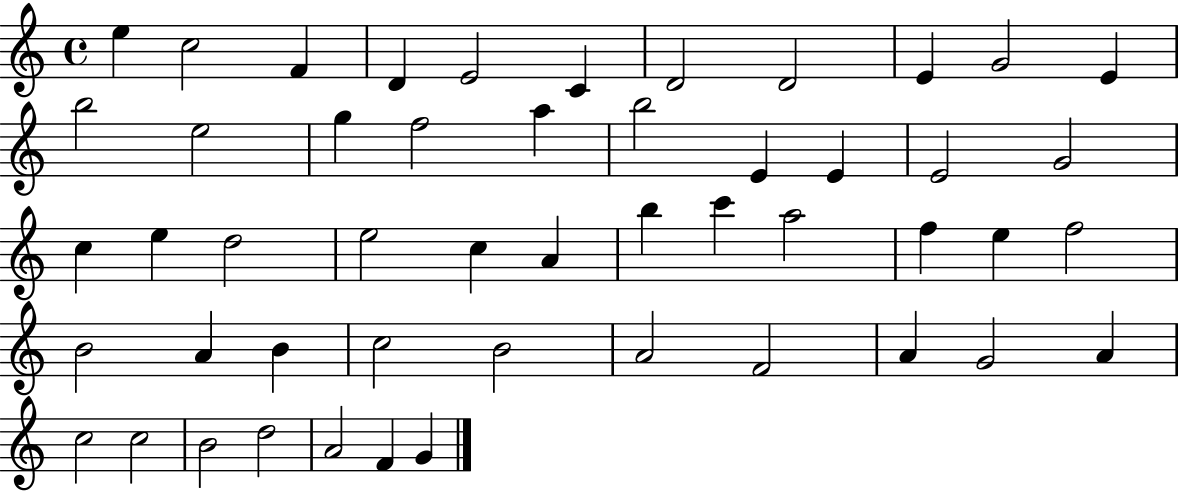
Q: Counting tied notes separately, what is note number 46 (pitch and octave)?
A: B4